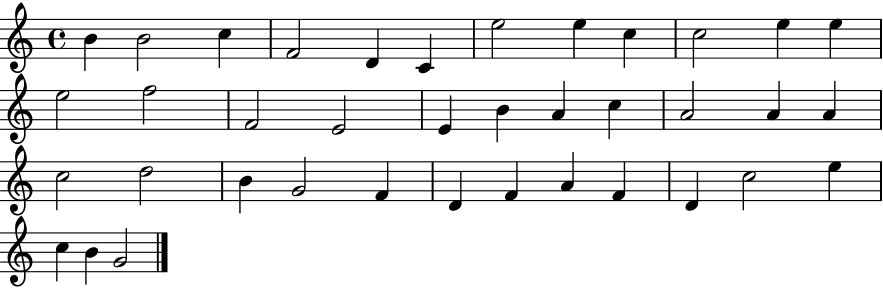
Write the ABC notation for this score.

X:1
T:
M:C
L:1/8
K:C
B2 B4 c2 | F4 D2 C2 | e4 e2 c2 | c4 e2 e2 |
e4 f4 | F4 E4 | E2 B2 A2 c2 | A4 A2 A2 |
c4 d4 | B2 G4 F2 | D2 F2 A2 F2 | D2 c4 e2 |
c2 B2 G4 |]